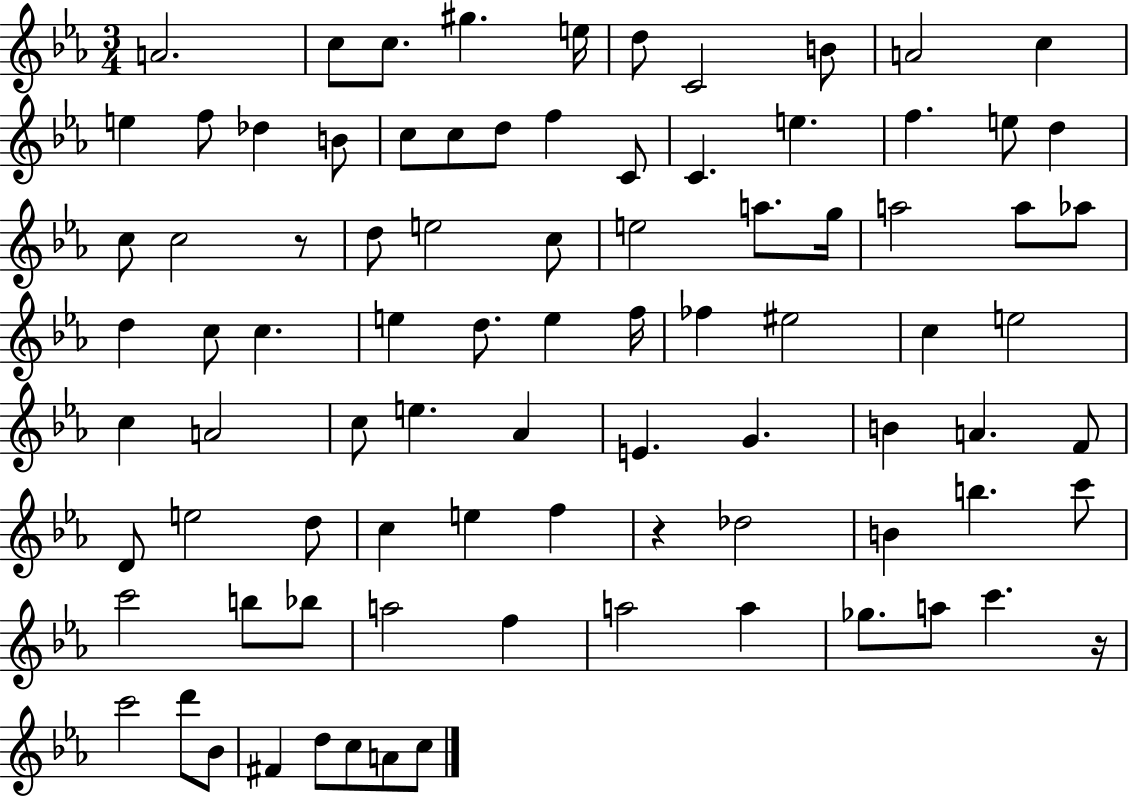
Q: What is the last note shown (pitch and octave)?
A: C5